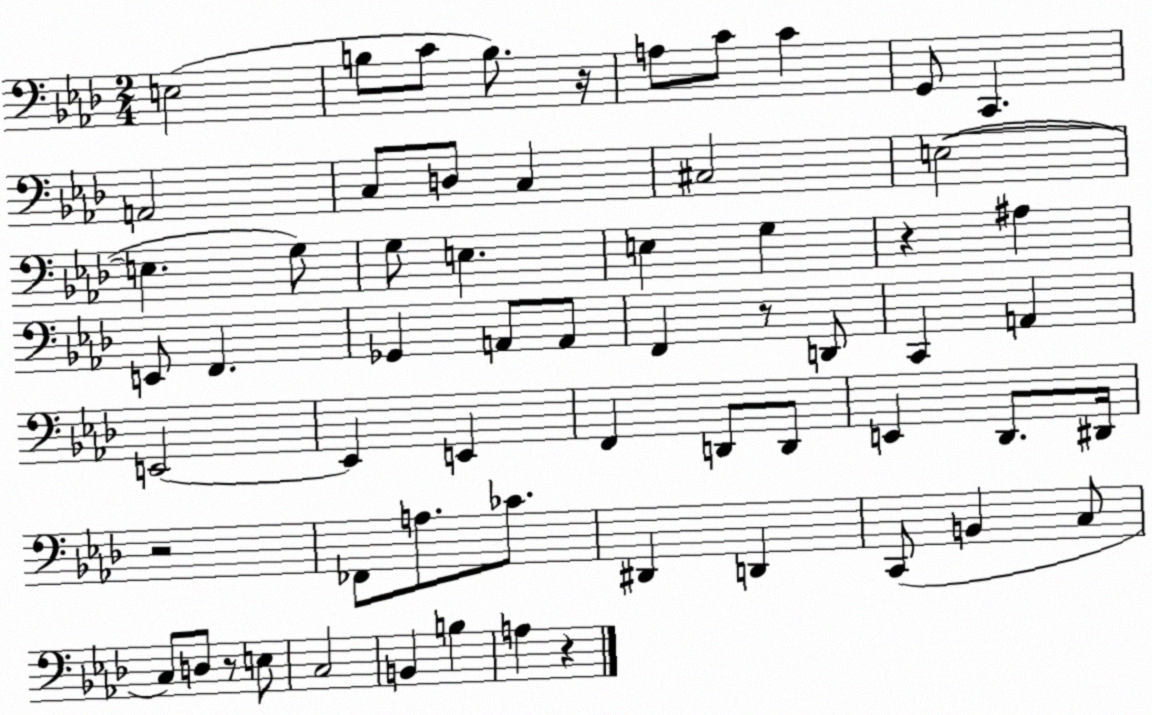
X:1
T:
M:2/4
L:1/8
K:Ab clef=bass
(=E,4 | =B, C =B,3/2) z/2 | =A, C C2 | G,, C,,3 |
=A,,4 | C, =D, C,2 | ^C,4 | (=E,4- |
=E,3 G,) | G, =E,3 | =E,2 G,2 | z2 ^A,2 |
=E,, F,,3 | _G,,2 =A,, =A,, | F,,2 z =D,, | C,,2 =A,,2 |
=E,,4- | =E,,2 =E,,2 | F,,2 =D,, =D,, | =E,,2 D,,3/2 ^D,,/2 |
z4 | _F,, =A,3/2 _C3/2 | ^D,,2 =D,,2 | (C,, =B,,2 C, |
C,) =D, z =E, | C,4 | =B,,2 =B,2 | =A,2 z2 |]